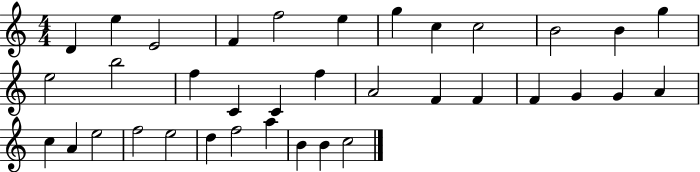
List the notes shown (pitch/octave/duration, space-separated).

D4/q E5/q E4/h F4/q F5/h E5/q G5/q C5/q C5/h B4/h B4/q G5/q E5/h B5/h F5/q C4/q C4/q F5/q A4/h F4/q F4/q F4/q G4/q G4/q A4/q C5/q A4/q E5/h F5/h E5/h D5/q F5/h A5/q B4/q B4/q C5/h